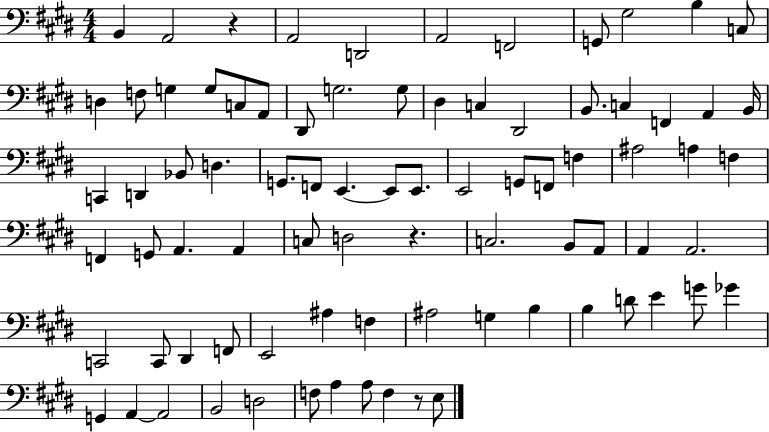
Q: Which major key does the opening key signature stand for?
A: E major